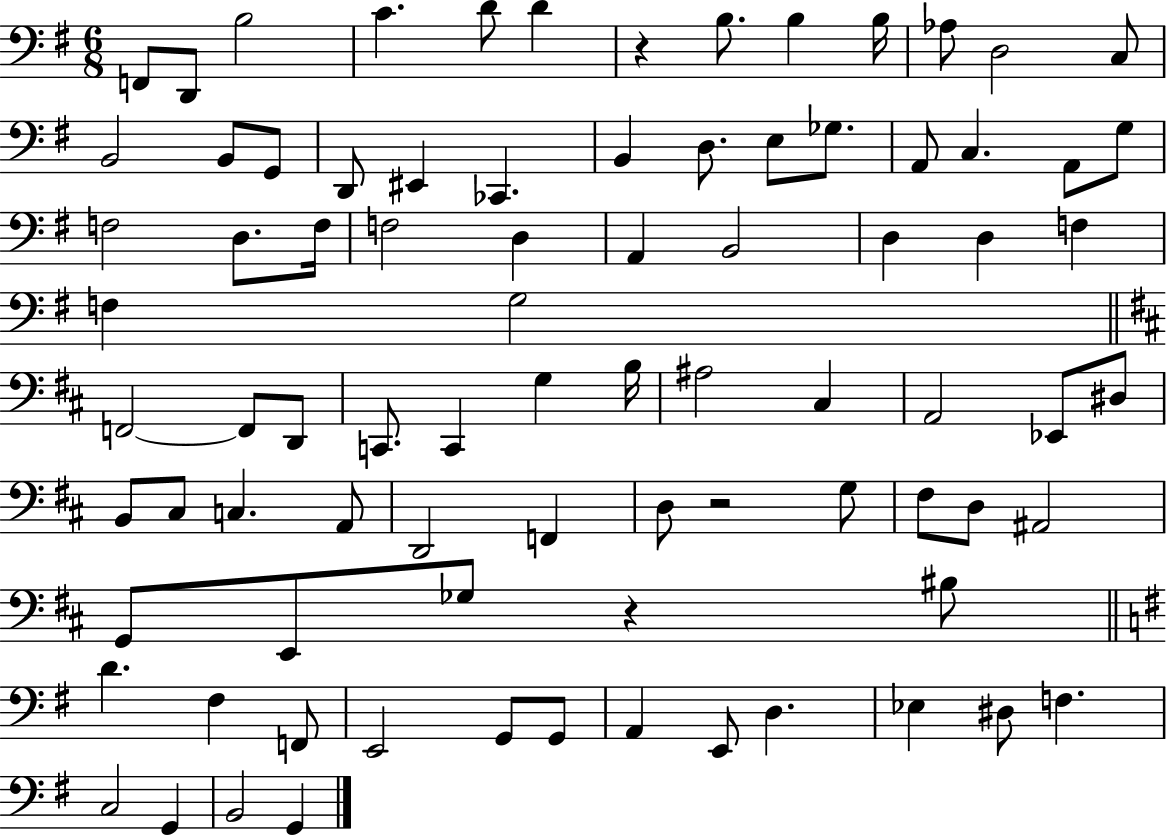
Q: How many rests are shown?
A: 3